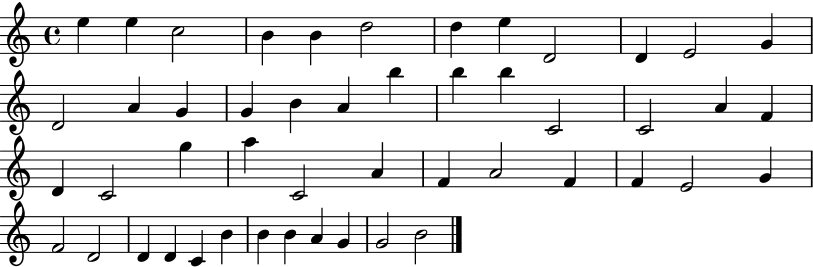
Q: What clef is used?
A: treble